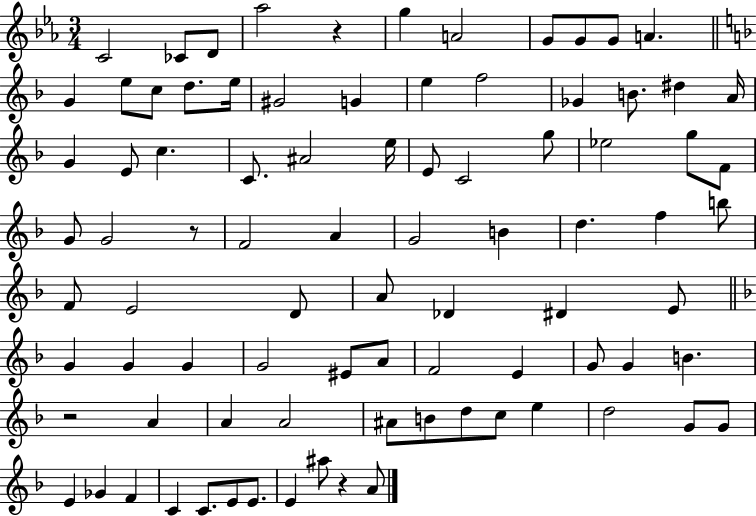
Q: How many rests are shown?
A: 4